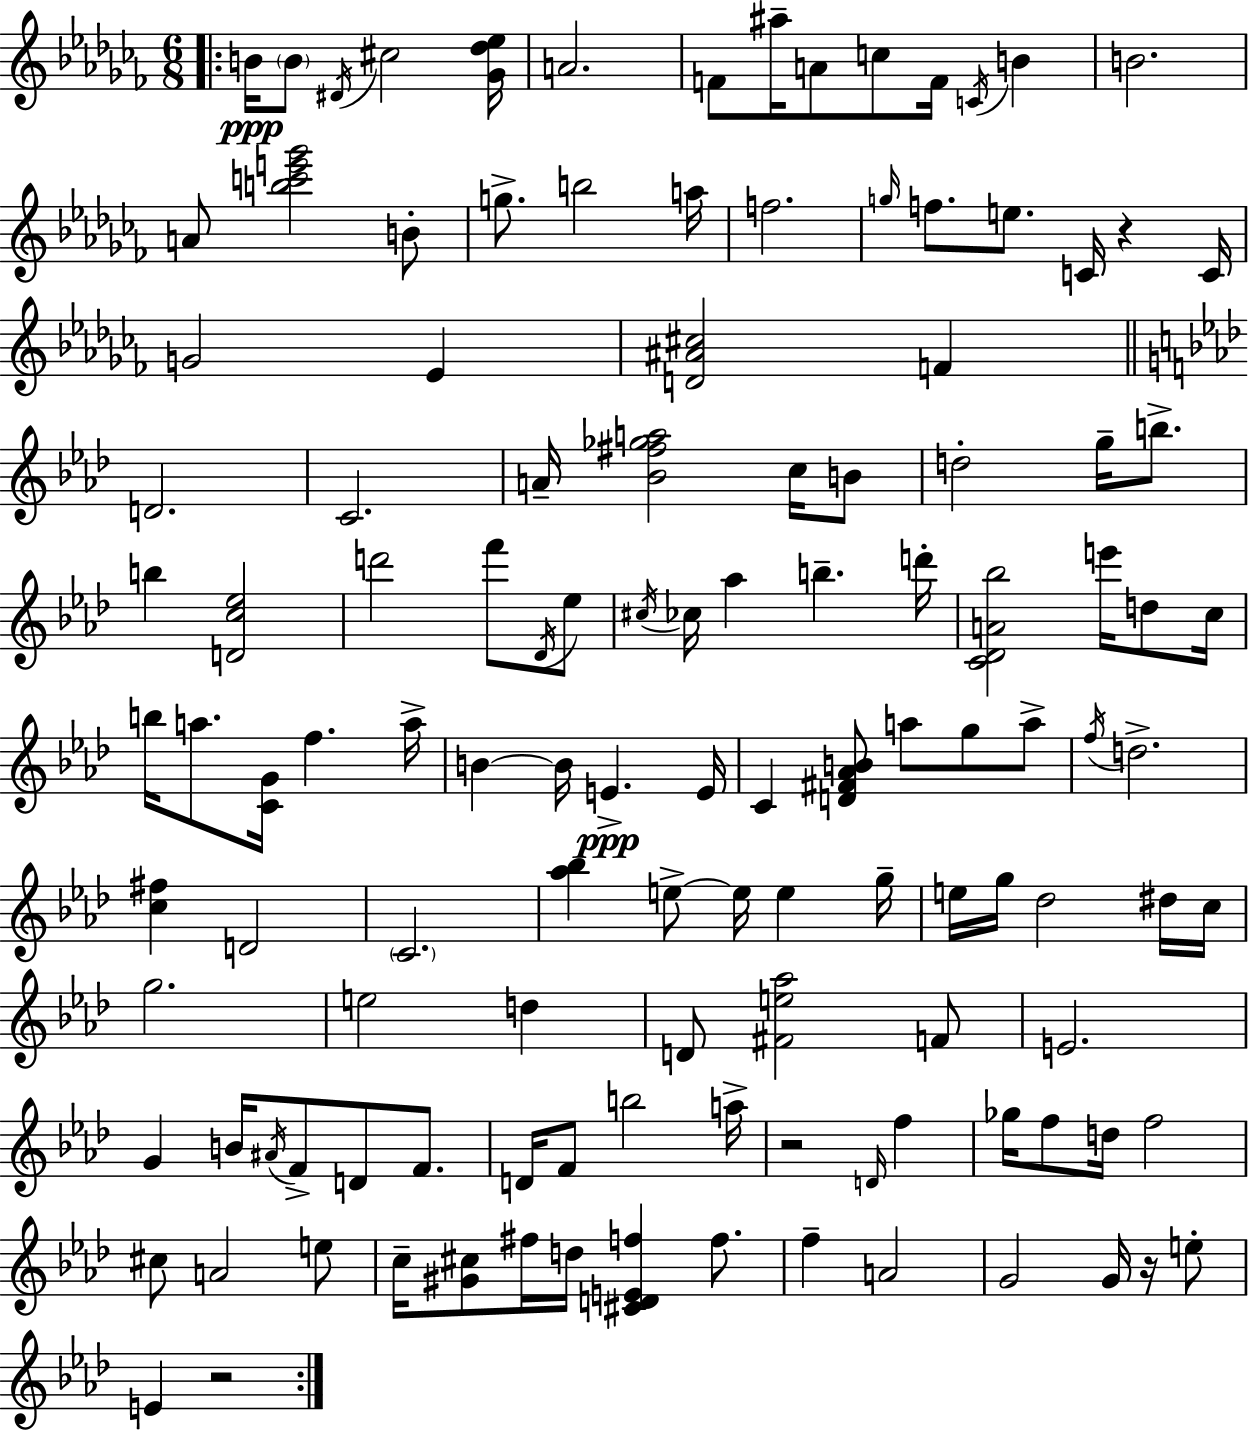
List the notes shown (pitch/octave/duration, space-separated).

B4/s B4/e {D#4/s} C#5/h [Gb4,Db5,Eb5]/s A4/h. F4/e A#5/s A4/e C5/e F4/s {C4/s} B4/q B4/h. A4/e [B5,C6,E6,Gb6]/h B4/e G5/e. B5/h A5/s F5/h. {G5/s} F5/e. E5/e. C4/s R/q C4/s G4/h Eb4/q [D4,A#4,C#5]/h F4/q D4/h. C4/h. A4/s [Bb4,F#5,Gb5,A5]/h C5/s B4/e D5/h G5/s B5/e. B5/q [D4,C5,Eb5]/h D6/h F6/e {Db4/s} Eb5/e {C#5/s} Cb5/s Ab5/q B5/q. D6/s [C4,Db4,A4,Bb5]/h E6/s D5/e C5/s B5/s A5/e. [C4,G4]/s F5/q. A5/s B4/q B4/s E4/q. E4/s C4/q [D4,F#4,Ab4,B4]/e A5/e G5/e A5/e {F5/s} D5/h. [C5,F#5]/q D4/h C4/h. [Ab5,Bb5]/q E5/e E5/s E5/q G5/s E5/s G5/s Db5/h D#5/s C5/s G5/h. E5/h D5/q D4/e [F#4,E5,Ab5]/h F4/e E4/h. G4/q B4/s {A#4/s} F4/e D4/e F4/e. D4/s F4/e B5/h A5/s R/h {D4/s} F5/q Gb5/s F5/e D5/s F5/h C#5/e A4/h E5/e C5/s [G#4,C#5]/e F#5/s D5/s [C#4,D4,E4,F5]/q F5/e. F5/q A4/h G4/h G4/s R/s E5/e E4/q R/h